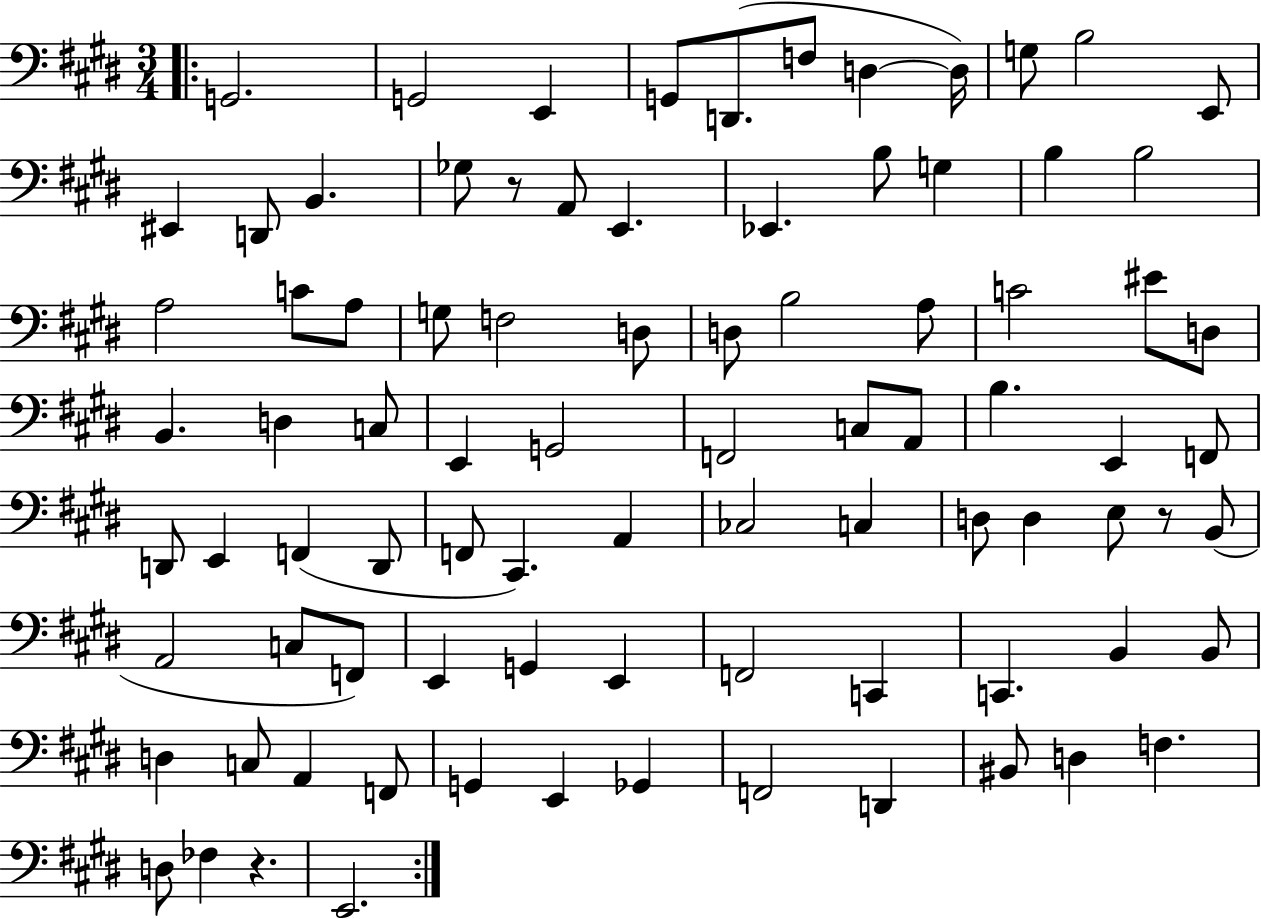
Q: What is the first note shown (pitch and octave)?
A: G2